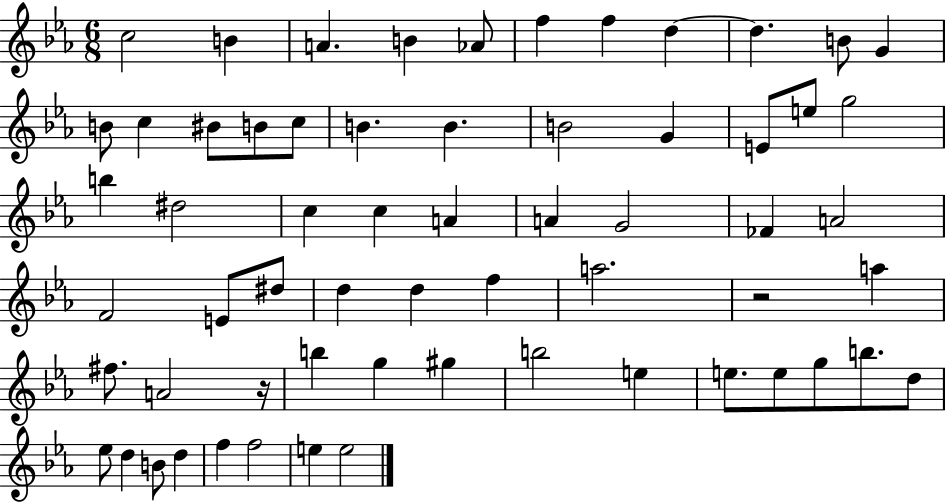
C5/h B4/q A4/q. B4/q Ab4/e F5/q F5/q D5/q D5/q. B4/e G4/q B4/e C5/q B#4/e B4/e C5/e B4/q. B4/q. B4/h G4/q E4/e E5/e G5/h B5/q D#5/h C5/q C5/q A4/q A4/q G4/h Fb4/q A4/h F4/h E4/e D#5/e D5/q D5/q F5/q A5/h. R/h A5/q F#5/e. A4/h R/s B5/q G5/q G#5/q B5/h E5/q E5/e. E5/e G5/e B5/e. D5/e Eb5/e D5/q B4/e D5/q F5/q F5/h E5/q E5/h